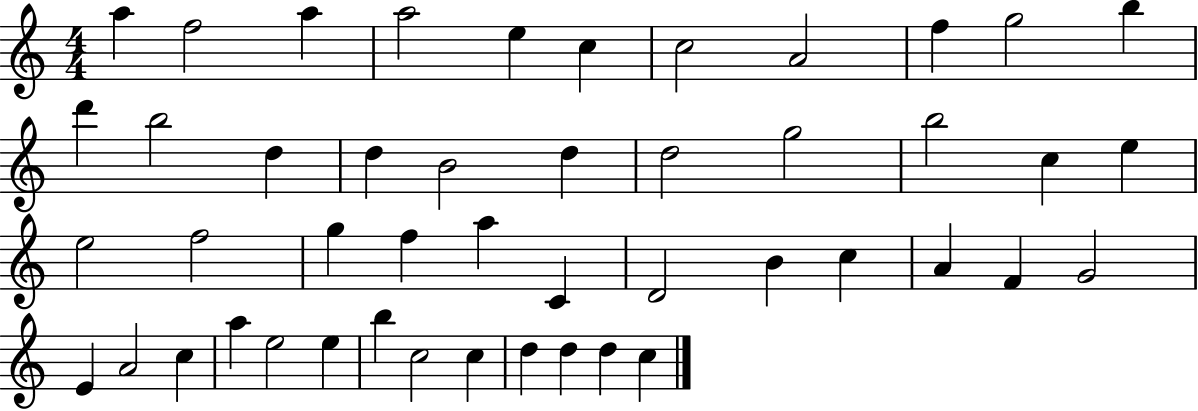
{
  \clef treble
  \numericTimeSignature
  \time 4/4
  \key c \major
  a''4 f''2 a''4 | a''2 e''4 c''4 | c''2 a'2 | f''4 g''2 b''4 | \break d'''4 b''2 d''4 | d''4 b'2 d''4 | d''2 g''2 | b''2 c''4 e''4 | \break e''2 f''2 | g''4 f''4 a''4 c'4 | d'2 b'4 c''4 | a'4 f'4 g'2 | \break e'4 a'2 c''4 | a''4 e''2 e''4 | b''4 c''2 c''4 | d''4 d''4 d''4 c''4 | \break \bar "|."
}